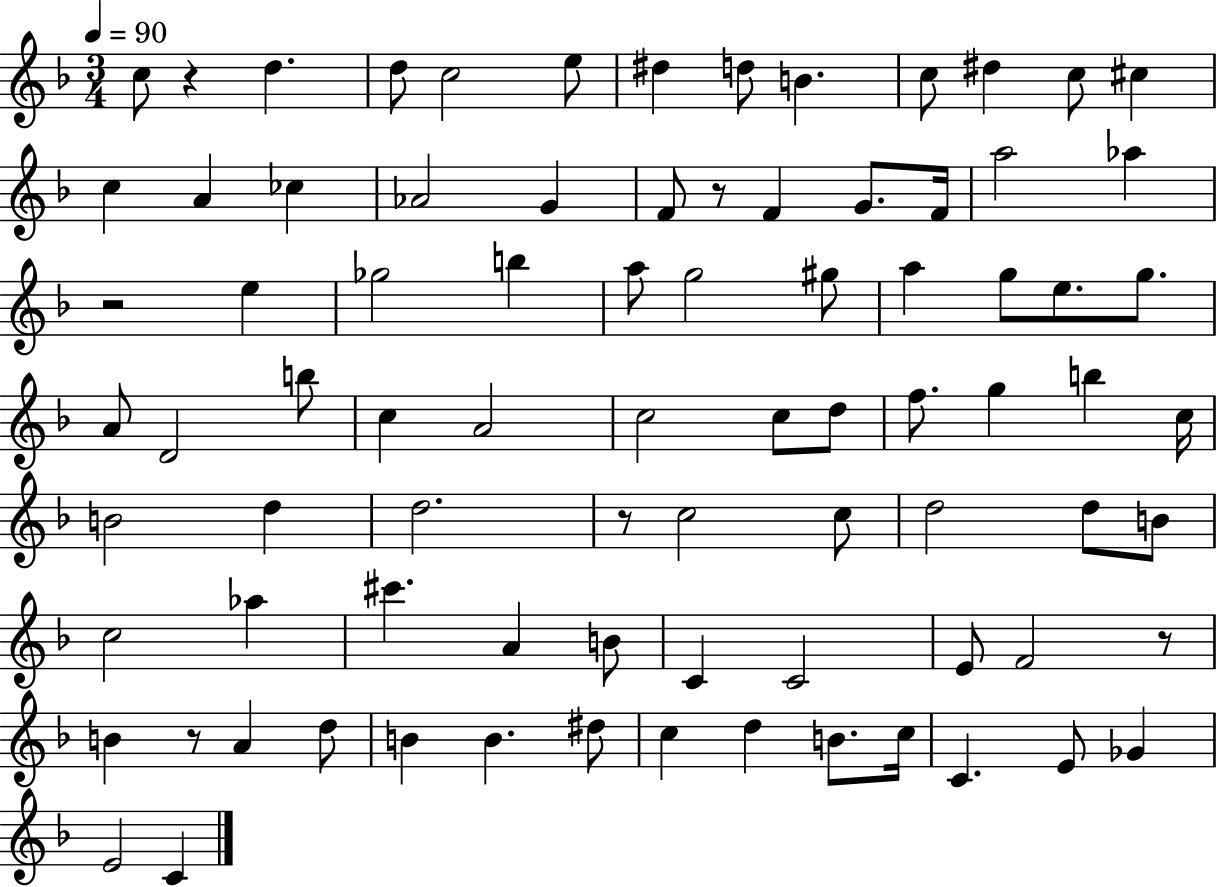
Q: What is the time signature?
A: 3/4